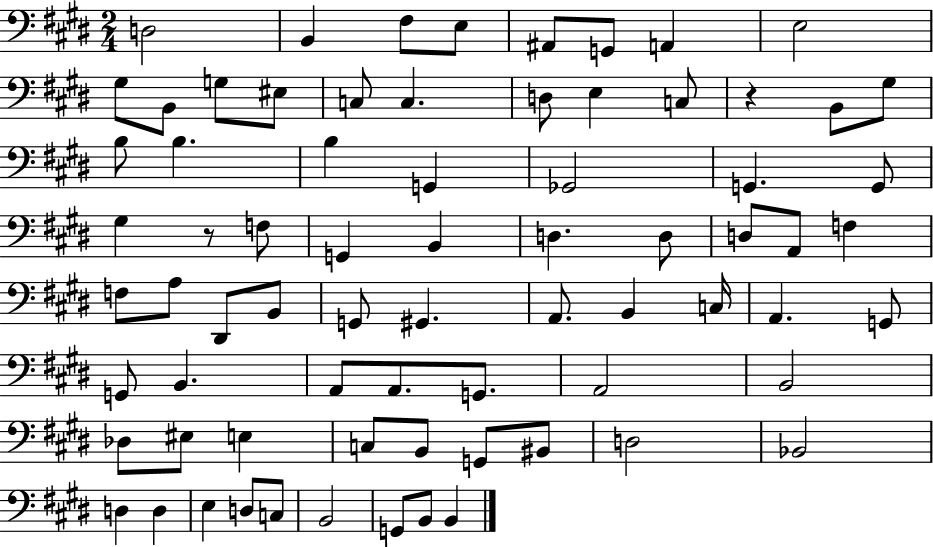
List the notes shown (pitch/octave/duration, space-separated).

D3/h B2/q F#3/e E3/e A#2/e G2/e A2/q E3/h G#3/e B2/e G3/e E#3/e C3/e C3/q. D3/e E3/q C3/e R/q B2/e G#3/e B3/e B3/q. B3/q G2/q Gb2/h G2/q. G2/e G#3/q R/e F3/e G2/q B2/q D3/q. D3/e D3/e A2/e F3/q F3/e A3/e D#2/e B2/e G2/e G#2/q. A2/e. B2/q C3/s A2/q. G2/e G2/e B2/q. A2/e A2/e. G2/e. A2/h B2/h Db3/e E#3/e E3/q C3/e B2/e G2/e B#2/e D3/h Bb2/h D3/q D3/q E3/q D3/e C3/e B2/h G2/e B2/e B2/q